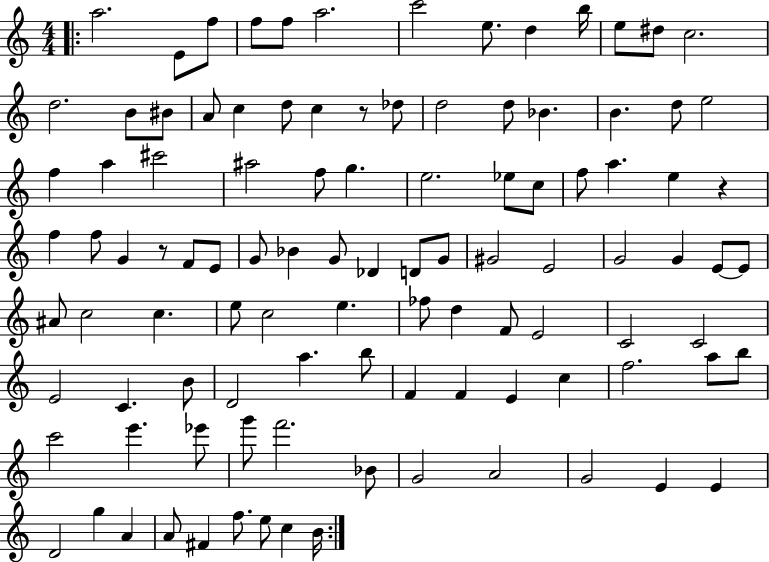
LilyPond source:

{
  \clef treble
  \numericTimeSignature
  \time 4/4
  \key c \major
  \repeat volta 2 { \bar ".|:" a''2. e'8 f''8 | f''8 f''8 a''2. | c'''2 e''8. d''4 b''16 | e''8 dis''8 c''2. | \break d''2. b'8 bis'8 | a'8 c''4 d''8 c''4 r8 des''8 | d''2 d''8 bes'4. | b'4. d''8 e''2 | \break f''4 a''4 cis'''2 | ais''2 f''8 g''4. | e''2. ees''8 c''8 | f''8 a''4. e''4 r4 | \break f''4 f''8 g'4 r8 f'8 e'8 | g'8 bes'4 g'8 des'4 d'8 g'8 | gis'2 e'2 | g'2 g'4 e'8~ e'8 | \break ais'8 c''2 c''4. | e''8 c''2 e''4. | fes''8 d''4 f'8 e'2 | c'2 c'2 | \break e'2 c'4. b'8 | d'2 a''4. b''8 | f'4 f'4 e'4 c''4 | f''2. a''8 b''8 | \break c'''2 e'''4. ees'''8 | g'''8 f'''2. bes'8 | g'2 a'2 | g'2 e'4 e'4 | \break d'2 g''4 a'4 | a'8 fis'4 f''8. e''8 c''4 b'16 | }
}